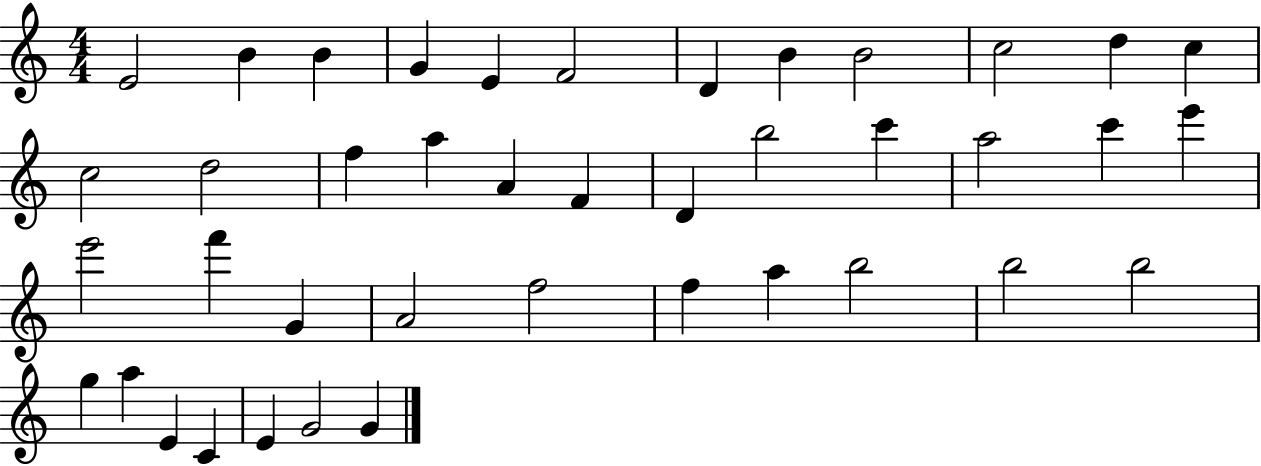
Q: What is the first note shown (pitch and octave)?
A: E4